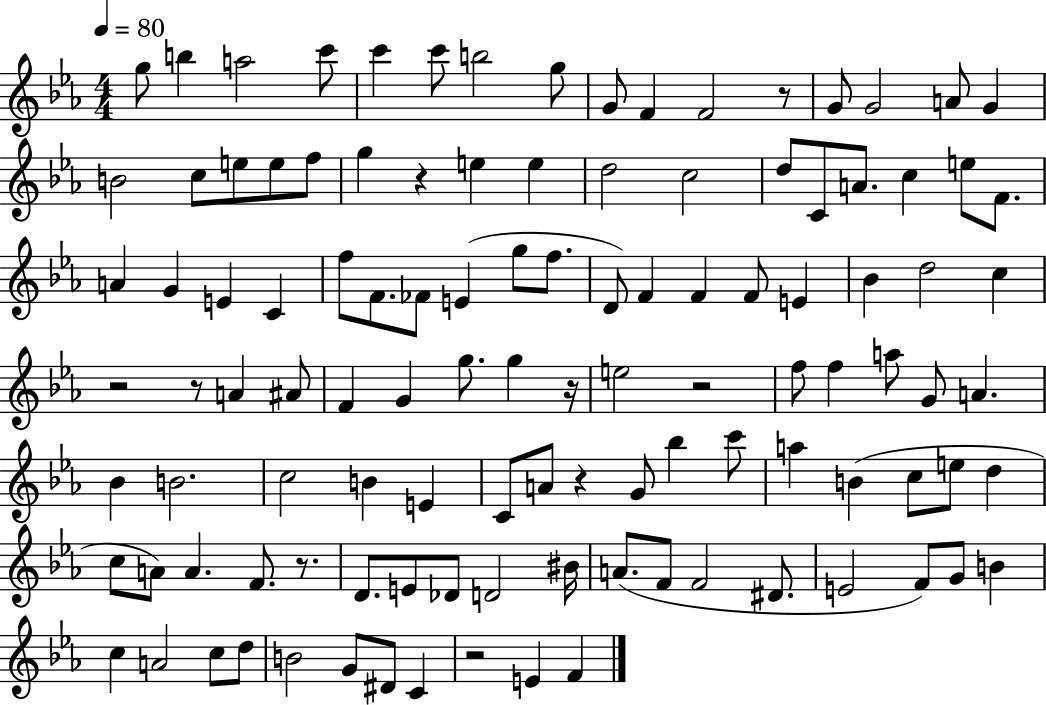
{
  \clef treble
  \numericTimeSignature
  \time 4/4
  \key ees \major
  \tempo 4 = 80
  g''8 b''4 a''2 c'''8 | c'''4 c'''8 b''2 g''8 | g'8 f'4 f'2 r8 | g'8 g'2 a'8 g'4 | \break b'2 c''8 e''8 e''8 f''8 | g''4 r4 e''4 e''4 | d''2 c''2 | d''8 c'8 a'8. c''4 e''8 f'8. | \break a'4 g'4 e'4 c'4 | f''8 f'8. fes'8 e'4( g''8 f''8. | d'8) f'4 f'4 f'8 e'4 | bes'4 d''2 c''4 | \break r2 r8 a'4 ais'8 | f'4 g'4 g''8. g''4 r16 | e''2 r2 | f''8 f''4 a''8 g'8 a'4. | \break bes'4 b'2. | c''2 b'4 e'4 | c'8 a'8 r4 g'8 bes''4 c'''8 | a''4 b'4( c''8 e''8 d''4 | \break c''8 a'8) a'4. f'8. r8. | d'8. e'8 des'8 d'2 bis'16 | a'8.( f'8 f'2 dis'8. | e'2 f'8) g'8 b'4 | \break c''4 a'2 c''8 d''8 | b'2 g'8 dis'8 c'4 | r2 e'4 f'4 | \bar "|."
}